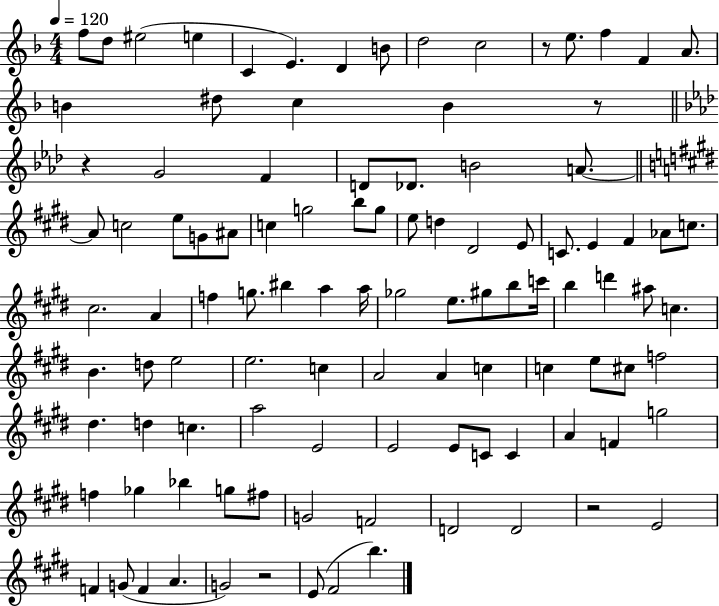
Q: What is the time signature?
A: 4/4